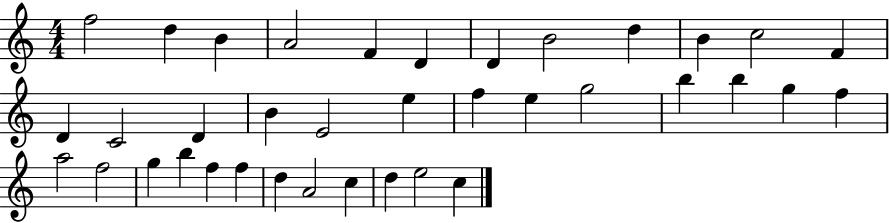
F5/h D5/q B4/q A4/h F4/q D4/q D4/q B4/h D5/q B4/q C5/h F4/q D4/q C4/h D4/q B4/q E4/h E5/q F5/q E5/q G5/h B5/q B5/q G5/q F5/q A5/h F5/h G5/q B5/q F5/q F5/q D5/q A4/h C5/q D5/q E5/h C5/q